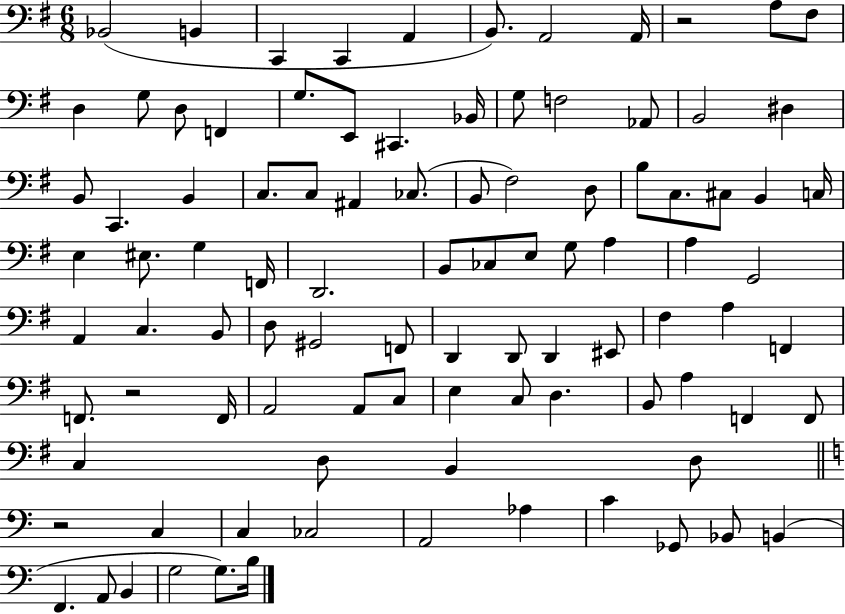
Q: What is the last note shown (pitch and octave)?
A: B3